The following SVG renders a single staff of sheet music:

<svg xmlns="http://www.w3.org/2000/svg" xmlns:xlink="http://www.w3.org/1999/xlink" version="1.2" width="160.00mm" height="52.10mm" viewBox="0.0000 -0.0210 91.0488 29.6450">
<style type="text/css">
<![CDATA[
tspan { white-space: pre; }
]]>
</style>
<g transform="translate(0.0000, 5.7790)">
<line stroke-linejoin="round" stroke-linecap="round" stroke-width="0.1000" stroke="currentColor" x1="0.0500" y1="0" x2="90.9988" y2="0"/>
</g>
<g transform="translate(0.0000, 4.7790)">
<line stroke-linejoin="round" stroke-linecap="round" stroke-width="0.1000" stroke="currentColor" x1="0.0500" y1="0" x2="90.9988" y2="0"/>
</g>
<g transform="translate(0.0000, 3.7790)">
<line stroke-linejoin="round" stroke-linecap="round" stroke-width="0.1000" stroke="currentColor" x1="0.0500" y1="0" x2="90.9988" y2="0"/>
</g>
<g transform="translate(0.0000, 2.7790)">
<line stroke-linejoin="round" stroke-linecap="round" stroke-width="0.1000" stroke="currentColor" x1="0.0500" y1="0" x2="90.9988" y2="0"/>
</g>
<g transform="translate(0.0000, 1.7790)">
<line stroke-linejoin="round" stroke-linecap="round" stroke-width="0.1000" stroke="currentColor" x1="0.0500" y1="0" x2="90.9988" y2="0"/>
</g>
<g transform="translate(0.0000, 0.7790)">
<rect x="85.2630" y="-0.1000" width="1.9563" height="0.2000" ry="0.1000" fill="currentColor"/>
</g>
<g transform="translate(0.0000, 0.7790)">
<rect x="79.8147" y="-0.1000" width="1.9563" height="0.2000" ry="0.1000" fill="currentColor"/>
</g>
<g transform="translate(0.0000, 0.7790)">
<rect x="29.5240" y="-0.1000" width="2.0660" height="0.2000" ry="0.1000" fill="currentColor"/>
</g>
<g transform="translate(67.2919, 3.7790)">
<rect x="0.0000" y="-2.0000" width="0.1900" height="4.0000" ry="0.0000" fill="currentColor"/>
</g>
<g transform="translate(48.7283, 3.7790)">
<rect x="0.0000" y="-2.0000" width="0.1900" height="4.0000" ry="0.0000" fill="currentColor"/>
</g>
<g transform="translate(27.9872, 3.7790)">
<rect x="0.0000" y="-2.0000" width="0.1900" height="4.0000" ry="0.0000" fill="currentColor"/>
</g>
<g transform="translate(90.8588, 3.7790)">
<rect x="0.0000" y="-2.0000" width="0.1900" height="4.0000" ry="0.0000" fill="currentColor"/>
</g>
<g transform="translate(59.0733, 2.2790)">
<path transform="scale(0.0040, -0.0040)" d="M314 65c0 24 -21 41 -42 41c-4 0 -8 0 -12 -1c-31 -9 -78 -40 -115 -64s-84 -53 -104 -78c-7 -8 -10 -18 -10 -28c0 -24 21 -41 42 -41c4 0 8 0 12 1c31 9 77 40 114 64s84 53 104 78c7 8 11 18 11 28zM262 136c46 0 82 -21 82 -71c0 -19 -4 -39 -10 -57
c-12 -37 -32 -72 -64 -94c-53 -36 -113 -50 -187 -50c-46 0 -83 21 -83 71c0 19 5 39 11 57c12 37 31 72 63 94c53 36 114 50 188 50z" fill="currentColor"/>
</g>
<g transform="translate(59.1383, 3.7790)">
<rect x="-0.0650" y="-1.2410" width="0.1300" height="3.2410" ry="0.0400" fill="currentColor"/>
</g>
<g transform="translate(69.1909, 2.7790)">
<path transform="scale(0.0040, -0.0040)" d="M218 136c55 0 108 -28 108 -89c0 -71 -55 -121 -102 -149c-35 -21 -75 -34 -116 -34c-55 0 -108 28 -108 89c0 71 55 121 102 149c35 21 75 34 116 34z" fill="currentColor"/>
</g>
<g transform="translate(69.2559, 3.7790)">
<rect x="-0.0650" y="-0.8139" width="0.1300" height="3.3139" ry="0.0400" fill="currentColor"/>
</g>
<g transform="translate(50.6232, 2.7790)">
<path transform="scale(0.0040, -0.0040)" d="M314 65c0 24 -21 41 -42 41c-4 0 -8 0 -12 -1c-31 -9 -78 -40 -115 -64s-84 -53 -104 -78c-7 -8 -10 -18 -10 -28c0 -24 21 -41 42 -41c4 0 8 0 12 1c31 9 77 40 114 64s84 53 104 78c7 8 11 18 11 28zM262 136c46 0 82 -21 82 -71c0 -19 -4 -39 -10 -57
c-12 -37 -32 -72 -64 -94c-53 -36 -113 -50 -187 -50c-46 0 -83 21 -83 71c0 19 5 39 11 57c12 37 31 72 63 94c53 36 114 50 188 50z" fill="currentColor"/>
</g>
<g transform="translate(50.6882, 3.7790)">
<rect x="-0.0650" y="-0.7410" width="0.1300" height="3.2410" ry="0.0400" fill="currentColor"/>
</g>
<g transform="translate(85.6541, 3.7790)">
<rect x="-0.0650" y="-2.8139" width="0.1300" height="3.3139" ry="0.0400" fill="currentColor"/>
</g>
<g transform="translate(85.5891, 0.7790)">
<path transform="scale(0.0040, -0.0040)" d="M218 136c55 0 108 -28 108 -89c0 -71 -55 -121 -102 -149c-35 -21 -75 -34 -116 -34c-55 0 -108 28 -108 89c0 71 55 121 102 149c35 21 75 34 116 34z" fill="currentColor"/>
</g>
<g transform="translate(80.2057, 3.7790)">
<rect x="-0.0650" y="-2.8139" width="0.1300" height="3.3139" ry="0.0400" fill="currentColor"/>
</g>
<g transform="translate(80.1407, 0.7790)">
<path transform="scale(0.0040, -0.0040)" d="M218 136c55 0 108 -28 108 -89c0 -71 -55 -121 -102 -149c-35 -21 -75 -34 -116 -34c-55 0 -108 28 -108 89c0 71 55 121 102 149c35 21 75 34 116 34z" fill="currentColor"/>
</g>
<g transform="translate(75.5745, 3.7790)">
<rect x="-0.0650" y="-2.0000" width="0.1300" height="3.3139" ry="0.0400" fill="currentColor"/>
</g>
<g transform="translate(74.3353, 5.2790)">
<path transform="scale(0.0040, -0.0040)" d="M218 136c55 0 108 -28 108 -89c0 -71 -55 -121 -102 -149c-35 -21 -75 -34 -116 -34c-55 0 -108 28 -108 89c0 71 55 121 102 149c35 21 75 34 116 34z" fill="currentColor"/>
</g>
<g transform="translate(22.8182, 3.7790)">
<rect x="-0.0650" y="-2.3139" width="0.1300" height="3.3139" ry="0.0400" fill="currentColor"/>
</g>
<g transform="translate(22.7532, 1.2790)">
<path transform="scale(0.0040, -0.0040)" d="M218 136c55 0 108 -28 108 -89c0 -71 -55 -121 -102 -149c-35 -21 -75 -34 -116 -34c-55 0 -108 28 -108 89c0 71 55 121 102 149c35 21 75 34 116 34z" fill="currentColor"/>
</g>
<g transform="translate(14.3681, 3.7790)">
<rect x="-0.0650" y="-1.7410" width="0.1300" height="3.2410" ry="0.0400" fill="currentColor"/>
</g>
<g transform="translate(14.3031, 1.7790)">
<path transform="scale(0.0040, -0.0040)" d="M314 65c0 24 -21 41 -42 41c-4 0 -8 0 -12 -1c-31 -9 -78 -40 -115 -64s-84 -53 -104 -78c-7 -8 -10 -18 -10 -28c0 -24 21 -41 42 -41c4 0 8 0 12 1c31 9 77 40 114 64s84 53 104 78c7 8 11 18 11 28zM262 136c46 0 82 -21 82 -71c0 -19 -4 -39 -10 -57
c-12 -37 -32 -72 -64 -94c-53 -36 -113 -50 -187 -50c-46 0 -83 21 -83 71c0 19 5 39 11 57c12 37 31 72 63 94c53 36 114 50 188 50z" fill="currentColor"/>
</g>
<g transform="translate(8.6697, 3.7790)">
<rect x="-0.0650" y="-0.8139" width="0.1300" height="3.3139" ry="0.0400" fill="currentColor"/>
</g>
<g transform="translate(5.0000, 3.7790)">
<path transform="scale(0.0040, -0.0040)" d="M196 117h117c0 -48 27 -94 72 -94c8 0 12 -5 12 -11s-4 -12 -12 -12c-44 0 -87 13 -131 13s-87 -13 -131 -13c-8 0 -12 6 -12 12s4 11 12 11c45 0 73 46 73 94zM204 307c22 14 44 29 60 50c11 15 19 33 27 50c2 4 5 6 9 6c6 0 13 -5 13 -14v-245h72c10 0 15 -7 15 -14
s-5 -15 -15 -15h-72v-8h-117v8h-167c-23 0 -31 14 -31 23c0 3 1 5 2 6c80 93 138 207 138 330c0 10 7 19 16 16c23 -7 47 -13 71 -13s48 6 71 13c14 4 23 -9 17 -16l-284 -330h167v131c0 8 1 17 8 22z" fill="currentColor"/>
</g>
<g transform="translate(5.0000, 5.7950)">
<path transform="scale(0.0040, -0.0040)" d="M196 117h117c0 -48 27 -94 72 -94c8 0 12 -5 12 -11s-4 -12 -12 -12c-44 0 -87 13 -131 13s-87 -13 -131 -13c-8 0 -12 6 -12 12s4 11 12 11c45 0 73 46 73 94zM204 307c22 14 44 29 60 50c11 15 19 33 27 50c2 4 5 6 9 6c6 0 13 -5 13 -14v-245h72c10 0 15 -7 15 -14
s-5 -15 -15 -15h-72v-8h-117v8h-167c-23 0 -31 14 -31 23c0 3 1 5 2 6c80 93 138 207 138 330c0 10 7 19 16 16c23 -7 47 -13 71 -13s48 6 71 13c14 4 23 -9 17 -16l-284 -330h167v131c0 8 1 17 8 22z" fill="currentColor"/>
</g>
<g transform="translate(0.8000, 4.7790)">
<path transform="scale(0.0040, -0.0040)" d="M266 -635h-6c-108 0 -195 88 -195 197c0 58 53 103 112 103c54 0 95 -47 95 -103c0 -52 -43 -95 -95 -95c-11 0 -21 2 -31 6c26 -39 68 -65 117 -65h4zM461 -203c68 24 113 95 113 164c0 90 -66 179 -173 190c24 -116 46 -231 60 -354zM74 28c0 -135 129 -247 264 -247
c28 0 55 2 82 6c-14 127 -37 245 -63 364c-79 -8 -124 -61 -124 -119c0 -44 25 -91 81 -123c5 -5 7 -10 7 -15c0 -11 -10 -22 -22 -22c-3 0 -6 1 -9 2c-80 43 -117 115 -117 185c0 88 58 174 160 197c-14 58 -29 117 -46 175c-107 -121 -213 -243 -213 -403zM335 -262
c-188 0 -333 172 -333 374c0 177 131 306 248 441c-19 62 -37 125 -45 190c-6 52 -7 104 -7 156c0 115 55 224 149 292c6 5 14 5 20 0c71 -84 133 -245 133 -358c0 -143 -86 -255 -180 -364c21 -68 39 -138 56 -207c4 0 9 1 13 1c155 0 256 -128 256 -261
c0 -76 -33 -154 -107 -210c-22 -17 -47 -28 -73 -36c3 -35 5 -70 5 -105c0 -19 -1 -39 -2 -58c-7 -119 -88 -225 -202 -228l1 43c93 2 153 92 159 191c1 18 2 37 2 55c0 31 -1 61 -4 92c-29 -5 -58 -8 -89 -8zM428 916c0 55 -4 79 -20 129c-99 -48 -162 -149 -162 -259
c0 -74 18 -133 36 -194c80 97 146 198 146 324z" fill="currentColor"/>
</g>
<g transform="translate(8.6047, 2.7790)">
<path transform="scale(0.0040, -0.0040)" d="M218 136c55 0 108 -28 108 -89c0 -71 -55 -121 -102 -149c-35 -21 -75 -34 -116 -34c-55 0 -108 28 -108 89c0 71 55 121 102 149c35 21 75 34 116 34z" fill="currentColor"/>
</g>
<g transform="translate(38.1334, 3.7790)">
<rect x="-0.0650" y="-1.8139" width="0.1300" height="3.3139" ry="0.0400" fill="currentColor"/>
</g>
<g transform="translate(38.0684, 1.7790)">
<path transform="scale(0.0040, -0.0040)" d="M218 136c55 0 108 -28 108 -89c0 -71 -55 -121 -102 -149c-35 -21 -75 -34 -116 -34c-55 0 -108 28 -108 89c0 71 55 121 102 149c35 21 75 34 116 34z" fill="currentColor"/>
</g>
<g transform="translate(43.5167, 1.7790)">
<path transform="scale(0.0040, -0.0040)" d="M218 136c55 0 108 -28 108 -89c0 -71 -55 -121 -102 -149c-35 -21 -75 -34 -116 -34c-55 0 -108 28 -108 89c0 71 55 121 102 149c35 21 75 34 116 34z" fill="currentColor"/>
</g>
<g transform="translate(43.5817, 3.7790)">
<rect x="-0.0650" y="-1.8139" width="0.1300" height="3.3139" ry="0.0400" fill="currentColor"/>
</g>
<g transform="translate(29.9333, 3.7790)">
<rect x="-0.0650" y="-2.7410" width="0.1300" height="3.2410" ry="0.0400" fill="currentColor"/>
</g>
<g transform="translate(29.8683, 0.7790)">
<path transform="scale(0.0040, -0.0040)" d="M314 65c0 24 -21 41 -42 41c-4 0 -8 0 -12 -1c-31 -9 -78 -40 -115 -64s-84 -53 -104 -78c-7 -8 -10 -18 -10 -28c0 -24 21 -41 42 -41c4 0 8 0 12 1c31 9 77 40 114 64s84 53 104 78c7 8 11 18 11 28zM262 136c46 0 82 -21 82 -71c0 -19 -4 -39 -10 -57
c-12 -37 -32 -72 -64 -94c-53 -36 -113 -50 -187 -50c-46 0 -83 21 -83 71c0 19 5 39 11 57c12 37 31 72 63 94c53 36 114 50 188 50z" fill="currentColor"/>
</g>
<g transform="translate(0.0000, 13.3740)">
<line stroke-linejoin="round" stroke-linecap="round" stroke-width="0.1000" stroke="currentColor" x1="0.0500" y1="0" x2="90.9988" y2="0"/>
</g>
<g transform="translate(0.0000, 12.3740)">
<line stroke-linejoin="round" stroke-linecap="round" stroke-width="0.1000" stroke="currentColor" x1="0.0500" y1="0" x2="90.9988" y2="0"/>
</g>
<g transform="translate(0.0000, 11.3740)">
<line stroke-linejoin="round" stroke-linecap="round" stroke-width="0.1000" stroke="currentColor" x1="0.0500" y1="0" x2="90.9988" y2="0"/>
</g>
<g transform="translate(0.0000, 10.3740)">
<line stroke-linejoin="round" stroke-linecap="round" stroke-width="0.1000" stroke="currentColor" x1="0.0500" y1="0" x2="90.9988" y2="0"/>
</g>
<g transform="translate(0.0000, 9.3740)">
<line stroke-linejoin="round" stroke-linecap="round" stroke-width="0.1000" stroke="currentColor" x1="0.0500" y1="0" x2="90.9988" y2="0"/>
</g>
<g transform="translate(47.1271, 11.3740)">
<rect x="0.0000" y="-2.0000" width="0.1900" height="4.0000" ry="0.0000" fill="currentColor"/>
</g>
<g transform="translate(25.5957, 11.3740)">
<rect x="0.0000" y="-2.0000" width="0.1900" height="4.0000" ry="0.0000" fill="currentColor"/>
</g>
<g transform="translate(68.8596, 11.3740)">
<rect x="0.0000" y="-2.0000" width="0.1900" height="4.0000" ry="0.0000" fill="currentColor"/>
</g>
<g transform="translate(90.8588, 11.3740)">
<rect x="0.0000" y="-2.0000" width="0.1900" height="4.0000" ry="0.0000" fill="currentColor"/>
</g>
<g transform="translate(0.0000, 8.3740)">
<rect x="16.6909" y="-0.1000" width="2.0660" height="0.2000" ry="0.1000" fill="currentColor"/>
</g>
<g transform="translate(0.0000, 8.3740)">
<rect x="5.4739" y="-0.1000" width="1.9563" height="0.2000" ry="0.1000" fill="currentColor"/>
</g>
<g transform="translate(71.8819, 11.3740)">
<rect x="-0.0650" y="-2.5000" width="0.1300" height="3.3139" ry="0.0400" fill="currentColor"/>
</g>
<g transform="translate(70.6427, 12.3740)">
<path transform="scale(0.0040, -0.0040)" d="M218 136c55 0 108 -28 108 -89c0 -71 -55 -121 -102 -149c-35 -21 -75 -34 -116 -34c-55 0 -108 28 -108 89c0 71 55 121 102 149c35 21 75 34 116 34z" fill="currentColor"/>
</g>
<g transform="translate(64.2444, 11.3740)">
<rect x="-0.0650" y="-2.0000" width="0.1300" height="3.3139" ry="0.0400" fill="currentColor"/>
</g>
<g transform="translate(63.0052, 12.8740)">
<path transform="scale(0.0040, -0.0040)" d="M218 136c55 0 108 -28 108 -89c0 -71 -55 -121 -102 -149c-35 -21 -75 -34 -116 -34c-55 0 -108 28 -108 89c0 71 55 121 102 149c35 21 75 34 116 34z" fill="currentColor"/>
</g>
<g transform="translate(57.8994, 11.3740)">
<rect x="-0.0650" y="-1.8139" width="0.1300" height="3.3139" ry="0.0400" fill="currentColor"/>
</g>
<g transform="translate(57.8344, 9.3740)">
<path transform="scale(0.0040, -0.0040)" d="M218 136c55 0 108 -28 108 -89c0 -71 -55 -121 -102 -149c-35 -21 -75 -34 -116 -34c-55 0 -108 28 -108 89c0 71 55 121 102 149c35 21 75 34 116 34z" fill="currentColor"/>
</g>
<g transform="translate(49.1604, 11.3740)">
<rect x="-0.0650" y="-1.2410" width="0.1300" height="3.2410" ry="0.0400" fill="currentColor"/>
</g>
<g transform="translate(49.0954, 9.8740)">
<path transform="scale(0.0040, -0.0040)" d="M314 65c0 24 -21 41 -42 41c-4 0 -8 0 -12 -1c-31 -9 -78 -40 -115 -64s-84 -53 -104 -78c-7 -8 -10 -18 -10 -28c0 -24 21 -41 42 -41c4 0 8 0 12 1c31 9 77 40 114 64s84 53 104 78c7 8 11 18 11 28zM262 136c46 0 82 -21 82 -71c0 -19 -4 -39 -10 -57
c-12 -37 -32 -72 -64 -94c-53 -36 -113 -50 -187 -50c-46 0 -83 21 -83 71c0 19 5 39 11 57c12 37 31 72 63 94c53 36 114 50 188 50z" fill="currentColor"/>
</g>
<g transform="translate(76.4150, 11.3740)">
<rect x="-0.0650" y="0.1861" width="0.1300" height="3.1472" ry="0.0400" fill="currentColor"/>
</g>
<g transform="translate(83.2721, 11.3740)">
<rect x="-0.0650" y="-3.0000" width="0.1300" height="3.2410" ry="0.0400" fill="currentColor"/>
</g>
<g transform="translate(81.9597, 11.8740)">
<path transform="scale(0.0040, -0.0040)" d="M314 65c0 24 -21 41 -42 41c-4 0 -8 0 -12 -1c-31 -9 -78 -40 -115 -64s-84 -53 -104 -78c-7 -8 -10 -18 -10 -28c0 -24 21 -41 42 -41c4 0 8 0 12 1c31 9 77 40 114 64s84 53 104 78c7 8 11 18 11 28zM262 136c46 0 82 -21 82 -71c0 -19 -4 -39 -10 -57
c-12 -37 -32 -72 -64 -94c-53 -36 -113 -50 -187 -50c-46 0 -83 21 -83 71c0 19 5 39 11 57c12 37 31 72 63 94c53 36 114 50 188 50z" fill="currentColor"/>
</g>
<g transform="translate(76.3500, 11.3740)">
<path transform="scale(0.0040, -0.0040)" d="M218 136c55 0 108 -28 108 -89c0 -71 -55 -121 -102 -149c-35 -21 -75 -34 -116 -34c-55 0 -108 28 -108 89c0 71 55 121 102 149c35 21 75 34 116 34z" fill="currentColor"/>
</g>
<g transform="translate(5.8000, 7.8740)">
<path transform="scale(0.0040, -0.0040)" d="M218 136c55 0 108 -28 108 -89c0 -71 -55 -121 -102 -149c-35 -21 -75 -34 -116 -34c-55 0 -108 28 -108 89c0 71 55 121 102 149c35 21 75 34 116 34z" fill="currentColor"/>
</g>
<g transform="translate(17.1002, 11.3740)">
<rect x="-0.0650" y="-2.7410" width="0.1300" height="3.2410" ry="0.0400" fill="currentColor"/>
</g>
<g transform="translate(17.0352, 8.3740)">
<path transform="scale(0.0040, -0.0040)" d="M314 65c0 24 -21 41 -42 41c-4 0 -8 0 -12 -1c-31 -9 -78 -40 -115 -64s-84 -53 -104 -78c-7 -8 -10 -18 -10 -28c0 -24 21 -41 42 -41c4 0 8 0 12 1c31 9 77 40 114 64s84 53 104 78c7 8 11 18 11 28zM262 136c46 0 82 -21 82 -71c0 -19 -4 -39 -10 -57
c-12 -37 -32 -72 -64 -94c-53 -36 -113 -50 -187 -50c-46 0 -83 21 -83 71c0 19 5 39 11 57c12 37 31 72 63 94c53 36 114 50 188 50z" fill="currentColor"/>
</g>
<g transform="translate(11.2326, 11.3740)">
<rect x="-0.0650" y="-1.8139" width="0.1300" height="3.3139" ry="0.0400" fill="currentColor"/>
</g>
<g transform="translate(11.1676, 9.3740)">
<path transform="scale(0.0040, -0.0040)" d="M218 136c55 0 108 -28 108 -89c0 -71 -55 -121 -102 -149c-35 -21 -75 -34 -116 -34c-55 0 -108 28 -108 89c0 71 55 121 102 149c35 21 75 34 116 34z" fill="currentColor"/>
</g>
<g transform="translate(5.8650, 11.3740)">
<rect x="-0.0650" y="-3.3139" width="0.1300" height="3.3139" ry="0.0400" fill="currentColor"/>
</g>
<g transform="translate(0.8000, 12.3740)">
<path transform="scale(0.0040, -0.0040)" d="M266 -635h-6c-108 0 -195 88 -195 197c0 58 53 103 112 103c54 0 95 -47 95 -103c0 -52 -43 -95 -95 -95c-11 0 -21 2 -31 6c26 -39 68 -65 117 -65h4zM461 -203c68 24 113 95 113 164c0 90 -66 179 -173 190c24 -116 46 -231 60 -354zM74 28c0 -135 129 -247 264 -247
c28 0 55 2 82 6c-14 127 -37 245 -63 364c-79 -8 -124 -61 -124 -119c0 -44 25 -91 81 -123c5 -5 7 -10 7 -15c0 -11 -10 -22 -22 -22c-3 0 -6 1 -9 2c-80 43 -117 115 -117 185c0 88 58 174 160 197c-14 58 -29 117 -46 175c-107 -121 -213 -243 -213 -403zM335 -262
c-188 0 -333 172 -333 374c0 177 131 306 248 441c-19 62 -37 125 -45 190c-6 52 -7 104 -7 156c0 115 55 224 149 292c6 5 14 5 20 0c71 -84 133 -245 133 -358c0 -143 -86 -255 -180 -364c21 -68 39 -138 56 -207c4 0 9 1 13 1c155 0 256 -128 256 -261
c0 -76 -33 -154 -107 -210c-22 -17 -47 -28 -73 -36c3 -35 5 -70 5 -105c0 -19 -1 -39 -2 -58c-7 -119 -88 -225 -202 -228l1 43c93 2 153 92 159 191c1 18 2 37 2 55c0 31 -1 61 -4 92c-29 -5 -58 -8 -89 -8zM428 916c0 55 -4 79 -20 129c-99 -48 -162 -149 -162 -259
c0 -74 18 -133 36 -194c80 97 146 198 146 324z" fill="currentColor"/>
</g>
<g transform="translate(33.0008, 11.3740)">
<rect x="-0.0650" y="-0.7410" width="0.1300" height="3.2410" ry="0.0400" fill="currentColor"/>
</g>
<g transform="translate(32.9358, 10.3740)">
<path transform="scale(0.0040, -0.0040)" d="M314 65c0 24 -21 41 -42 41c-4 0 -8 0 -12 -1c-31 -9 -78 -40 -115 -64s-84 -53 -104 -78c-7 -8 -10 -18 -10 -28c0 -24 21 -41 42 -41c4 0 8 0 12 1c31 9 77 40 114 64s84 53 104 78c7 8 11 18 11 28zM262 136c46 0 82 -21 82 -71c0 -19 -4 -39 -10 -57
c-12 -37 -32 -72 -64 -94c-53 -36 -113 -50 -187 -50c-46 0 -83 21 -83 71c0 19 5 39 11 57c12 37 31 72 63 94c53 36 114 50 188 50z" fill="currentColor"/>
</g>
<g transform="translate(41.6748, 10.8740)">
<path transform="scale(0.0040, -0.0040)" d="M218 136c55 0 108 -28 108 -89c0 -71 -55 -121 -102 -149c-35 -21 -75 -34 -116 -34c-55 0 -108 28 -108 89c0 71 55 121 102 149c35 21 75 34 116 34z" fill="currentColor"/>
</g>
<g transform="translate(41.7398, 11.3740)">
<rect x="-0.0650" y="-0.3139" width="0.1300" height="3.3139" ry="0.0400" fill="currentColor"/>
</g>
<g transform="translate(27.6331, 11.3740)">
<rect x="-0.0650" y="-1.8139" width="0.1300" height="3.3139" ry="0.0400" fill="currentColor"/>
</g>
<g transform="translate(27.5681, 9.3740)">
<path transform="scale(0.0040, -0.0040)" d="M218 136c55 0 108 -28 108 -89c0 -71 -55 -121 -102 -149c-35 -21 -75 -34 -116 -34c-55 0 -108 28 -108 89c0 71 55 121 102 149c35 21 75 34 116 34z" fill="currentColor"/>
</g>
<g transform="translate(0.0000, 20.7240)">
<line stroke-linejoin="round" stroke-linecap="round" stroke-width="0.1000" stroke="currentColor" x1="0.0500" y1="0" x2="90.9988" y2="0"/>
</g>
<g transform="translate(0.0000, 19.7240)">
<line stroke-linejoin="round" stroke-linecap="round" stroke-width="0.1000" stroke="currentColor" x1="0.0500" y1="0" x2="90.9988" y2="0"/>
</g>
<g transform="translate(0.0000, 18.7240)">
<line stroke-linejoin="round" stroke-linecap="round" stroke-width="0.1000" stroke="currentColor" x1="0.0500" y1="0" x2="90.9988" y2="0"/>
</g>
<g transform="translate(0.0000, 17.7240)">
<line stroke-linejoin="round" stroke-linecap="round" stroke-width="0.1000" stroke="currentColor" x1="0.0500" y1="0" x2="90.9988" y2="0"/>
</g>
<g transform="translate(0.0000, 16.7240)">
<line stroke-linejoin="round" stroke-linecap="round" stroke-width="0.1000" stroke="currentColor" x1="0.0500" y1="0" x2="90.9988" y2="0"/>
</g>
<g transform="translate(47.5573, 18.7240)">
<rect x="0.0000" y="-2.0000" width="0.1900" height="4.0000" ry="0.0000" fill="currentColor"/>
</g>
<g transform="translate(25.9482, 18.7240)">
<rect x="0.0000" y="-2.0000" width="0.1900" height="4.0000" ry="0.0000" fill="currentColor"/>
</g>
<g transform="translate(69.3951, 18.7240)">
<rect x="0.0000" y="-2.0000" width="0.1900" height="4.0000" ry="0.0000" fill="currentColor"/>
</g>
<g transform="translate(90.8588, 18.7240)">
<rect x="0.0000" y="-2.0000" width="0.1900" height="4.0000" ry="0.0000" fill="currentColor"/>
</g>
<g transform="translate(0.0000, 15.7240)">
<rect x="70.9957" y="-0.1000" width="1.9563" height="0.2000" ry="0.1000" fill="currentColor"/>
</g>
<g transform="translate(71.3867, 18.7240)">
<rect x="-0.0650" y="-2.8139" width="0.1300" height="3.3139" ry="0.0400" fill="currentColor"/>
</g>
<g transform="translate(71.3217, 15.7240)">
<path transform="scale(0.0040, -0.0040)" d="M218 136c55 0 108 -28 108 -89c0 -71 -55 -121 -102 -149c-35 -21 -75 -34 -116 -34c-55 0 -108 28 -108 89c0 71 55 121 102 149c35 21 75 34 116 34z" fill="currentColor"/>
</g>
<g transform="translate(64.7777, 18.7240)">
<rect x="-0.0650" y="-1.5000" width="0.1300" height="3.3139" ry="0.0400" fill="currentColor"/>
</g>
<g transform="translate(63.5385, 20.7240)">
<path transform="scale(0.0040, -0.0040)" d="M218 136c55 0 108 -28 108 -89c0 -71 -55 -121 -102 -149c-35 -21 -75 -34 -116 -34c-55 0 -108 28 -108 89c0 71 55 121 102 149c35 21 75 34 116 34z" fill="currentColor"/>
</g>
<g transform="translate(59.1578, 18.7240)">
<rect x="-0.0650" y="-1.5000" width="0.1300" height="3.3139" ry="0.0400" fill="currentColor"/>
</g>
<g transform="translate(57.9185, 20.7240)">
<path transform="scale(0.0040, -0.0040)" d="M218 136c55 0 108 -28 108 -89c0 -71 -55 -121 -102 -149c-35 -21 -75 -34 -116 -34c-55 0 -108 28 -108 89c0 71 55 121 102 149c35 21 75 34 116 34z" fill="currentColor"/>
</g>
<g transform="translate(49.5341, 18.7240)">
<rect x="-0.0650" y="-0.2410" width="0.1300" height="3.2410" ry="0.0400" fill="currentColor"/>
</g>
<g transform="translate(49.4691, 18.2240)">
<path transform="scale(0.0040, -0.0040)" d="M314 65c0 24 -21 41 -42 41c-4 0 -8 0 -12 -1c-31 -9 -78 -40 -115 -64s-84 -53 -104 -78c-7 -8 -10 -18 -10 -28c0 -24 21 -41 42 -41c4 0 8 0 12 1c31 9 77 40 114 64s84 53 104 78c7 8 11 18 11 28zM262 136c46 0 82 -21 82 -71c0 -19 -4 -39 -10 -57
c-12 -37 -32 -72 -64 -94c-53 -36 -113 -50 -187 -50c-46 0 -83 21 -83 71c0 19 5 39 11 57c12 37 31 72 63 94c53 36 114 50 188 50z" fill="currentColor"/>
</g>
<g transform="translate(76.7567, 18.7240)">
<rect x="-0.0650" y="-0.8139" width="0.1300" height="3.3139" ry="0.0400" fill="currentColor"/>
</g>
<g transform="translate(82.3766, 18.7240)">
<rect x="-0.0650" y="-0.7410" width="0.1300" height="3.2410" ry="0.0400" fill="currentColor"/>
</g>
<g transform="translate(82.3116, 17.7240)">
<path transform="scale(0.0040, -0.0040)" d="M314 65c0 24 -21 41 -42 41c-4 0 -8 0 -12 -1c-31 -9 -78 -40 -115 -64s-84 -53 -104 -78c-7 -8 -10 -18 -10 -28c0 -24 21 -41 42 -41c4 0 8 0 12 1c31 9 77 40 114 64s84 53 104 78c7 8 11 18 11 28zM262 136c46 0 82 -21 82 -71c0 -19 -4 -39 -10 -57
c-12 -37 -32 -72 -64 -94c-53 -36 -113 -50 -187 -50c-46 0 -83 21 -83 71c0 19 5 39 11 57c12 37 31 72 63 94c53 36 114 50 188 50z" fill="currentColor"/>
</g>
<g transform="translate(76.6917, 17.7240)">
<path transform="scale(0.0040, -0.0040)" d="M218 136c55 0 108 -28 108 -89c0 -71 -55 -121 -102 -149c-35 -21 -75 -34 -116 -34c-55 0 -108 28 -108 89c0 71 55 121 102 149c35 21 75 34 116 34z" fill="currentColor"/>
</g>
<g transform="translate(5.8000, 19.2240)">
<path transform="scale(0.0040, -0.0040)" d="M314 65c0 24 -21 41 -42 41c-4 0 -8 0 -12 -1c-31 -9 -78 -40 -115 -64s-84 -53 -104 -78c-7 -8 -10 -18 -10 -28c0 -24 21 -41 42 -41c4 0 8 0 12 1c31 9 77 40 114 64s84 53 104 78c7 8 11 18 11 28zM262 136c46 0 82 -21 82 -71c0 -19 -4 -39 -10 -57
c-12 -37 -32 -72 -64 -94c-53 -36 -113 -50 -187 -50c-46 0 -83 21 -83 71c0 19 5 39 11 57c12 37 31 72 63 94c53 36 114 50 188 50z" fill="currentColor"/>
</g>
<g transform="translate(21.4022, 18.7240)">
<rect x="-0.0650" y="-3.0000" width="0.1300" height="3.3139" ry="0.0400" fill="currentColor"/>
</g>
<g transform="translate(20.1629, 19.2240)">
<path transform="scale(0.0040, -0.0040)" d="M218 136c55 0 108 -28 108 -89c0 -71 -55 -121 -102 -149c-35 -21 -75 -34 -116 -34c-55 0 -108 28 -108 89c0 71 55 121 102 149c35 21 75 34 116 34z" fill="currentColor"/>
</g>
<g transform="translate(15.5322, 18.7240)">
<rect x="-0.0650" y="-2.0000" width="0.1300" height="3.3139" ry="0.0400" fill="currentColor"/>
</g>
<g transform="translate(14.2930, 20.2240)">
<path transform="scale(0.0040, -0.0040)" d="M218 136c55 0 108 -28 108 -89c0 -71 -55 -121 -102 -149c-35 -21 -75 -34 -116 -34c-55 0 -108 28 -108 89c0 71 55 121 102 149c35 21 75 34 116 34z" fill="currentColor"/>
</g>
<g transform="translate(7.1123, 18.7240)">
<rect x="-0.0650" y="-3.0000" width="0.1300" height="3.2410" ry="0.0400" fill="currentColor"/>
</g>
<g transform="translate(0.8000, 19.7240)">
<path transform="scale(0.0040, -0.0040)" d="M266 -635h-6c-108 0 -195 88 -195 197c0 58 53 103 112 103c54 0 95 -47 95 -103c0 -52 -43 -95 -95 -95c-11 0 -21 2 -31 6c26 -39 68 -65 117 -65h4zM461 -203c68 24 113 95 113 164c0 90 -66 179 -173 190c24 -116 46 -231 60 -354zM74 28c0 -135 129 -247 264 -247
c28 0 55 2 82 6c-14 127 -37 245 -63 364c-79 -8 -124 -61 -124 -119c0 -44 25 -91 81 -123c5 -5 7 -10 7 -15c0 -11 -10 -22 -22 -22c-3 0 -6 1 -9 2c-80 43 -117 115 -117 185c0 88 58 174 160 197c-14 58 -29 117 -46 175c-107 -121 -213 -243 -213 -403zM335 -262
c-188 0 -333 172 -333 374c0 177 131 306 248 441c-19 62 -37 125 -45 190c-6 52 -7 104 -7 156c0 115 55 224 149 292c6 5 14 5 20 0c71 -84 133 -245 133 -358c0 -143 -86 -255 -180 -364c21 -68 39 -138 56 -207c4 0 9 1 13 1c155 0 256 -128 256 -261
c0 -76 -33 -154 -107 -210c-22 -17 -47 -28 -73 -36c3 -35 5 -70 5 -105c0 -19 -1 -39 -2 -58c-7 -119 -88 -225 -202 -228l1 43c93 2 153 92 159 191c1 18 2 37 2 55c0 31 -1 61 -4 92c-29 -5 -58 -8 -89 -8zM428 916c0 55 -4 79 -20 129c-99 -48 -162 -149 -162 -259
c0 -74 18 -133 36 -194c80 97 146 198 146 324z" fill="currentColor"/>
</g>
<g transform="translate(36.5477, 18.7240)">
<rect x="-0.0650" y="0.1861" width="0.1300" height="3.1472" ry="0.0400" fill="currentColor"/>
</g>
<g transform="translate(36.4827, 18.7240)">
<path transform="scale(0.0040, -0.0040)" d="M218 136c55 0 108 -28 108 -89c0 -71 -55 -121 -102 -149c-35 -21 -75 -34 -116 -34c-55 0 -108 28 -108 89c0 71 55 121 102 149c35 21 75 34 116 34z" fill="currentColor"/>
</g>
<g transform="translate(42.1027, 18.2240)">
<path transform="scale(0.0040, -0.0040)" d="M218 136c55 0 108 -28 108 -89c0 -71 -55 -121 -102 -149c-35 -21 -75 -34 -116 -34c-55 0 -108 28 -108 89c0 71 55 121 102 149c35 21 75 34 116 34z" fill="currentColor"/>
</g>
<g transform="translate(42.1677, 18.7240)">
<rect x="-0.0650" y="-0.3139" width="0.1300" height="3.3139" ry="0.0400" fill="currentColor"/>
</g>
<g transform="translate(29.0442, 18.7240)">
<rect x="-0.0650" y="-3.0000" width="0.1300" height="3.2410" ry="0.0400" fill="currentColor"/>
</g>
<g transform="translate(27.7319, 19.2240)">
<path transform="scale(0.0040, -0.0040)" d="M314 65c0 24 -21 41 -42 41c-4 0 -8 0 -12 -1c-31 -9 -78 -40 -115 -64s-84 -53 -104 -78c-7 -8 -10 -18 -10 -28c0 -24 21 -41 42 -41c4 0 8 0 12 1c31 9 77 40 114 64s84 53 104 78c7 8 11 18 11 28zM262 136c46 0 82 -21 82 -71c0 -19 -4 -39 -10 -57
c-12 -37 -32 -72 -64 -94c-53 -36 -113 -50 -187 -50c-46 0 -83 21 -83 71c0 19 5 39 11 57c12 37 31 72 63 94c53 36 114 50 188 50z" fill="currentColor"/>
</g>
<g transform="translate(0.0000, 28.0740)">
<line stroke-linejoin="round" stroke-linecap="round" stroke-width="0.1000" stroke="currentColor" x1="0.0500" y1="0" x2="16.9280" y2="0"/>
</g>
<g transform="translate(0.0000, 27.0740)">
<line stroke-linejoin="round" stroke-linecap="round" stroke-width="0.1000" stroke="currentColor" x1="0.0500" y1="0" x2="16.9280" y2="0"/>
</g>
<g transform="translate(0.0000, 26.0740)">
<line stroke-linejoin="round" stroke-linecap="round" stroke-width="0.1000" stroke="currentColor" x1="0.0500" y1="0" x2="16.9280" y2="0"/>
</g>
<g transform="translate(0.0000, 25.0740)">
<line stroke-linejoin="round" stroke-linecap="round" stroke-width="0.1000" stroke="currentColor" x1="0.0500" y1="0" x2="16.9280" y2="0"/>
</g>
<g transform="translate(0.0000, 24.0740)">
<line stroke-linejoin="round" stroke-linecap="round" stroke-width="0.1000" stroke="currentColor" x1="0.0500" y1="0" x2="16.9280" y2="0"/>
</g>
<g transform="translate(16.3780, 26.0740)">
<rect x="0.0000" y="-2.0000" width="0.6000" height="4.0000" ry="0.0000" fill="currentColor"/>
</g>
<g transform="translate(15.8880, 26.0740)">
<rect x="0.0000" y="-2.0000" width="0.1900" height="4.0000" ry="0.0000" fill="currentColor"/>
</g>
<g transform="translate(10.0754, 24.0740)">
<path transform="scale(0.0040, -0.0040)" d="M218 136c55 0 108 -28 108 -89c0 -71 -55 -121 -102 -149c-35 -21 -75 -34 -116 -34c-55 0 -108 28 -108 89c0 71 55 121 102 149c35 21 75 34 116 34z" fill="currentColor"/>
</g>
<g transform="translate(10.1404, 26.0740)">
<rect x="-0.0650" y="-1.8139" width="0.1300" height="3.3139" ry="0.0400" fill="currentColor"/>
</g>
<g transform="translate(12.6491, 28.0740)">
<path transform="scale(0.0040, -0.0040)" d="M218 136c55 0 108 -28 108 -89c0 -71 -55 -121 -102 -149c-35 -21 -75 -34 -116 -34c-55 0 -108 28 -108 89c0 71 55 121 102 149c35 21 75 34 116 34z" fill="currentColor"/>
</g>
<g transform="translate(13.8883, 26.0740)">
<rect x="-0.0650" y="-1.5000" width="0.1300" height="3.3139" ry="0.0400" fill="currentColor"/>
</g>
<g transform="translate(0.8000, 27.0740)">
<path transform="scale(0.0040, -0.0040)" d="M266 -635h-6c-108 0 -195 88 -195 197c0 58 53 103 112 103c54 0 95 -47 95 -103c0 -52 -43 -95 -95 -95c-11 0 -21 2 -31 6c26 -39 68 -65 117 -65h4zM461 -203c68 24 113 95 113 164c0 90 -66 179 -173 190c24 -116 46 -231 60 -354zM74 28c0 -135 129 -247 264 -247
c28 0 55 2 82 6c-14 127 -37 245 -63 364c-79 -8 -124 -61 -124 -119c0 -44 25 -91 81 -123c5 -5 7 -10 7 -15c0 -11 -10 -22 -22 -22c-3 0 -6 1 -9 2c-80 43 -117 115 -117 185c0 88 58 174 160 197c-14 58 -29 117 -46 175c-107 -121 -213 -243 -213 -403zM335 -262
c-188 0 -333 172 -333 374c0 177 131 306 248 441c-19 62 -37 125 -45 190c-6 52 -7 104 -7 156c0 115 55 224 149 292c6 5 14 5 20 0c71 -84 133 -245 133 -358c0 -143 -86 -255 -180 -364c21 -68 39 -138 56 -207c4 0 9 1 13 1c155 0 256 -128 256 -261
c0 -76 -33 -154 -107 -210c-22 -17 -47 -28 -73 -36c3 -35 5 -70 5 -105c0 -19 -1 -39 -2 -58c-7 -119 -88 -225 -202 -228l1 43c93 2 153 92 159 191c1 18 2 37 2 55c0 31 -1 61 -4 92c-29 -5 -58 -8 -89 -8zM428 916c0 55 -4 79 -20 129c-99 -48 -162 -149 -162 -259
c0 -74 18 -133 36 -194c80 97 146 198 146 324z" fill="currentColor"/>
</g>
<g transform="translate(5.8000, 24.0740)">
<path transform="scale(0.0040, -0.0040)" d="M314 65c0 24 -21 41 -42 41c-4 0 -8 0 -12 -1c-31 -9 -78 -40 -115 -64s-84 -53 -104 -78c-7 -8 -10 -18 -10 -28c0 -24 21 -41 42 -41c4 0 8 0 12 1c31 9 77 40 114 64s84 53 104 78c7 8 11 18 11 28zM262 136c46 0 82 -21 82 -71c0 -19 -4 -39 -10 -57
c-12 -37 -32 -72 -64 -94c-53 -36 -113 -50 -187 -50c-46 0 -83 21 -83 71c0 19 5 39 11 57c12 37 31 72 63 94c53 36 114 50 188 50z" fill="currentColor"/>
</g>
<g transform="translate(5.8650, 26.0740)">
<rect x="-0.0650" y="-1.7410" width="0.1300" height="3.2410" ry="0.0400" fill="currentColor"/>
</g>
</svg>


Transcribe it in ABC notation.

X:1
T:
M:4/4
L:1/8
K:C
d2 f4 g2 | a4 f2 f2 | d4 e4 | d2 F2 a2 a2 |
b2 f2 a4 | f2 d4 c2 | e4 f2 F2 | G2 B2 A4 |
A4 F2 A2 | A4 B2 c2 | c4 E2 E2 | a2 d2 d4 |
f4 f2 E2 |]